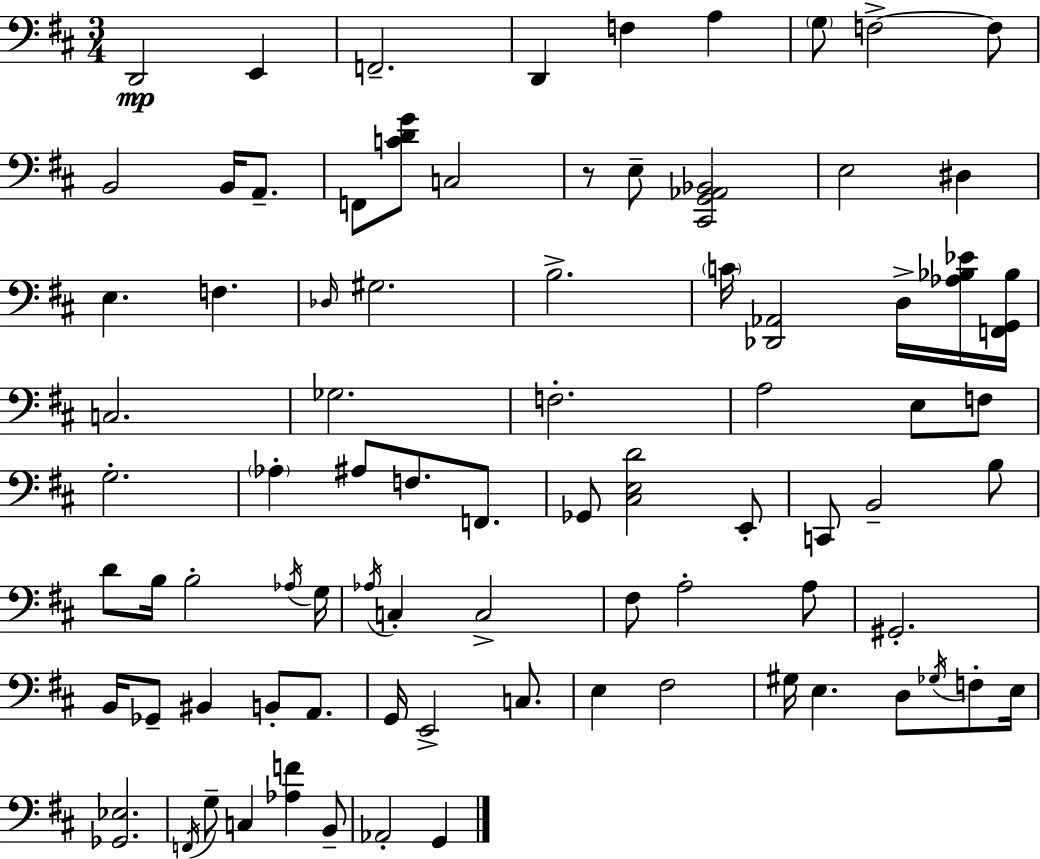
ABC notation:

X:1
T:
M:3/4
L:1/8
K:D clef=bass
!mp!D,,4 E,,2 | !tenuto!=F,,6 | D,,2 =F,2 A,2 | G, !accent!=F,4- =F, |
B,,4 B,,/2 !tenuto!A,,3/2 | =F,, [=CDG] =C,4 | z !tenuto!E, [C,,G,,_A,,_B,,]4 | E,4 ^D,2 |
E,3 =F,3 | {_D,/2} ^G,6 | !accent!B,6 | =C/2 [_D,,_A,,]4 !accent!=D,/2 [_A,_B,_E]/2 [=F,,G,,_B,]/2 |
=C,6 | _G,6 | .=F,6 | A,4 E, =F, |
.G,6 | ._A,2 ^A, =F,3/2 =F,,3/2 | _G,, [C,E,D]4 .E,, | =C,, !tenuto!B,,4 B, |
D B,/2 .B,4 {/_A,/2} G,/2 | {/_A,/2} .=C,2 !accent!=C,4 | F, .A,4 A, | .^G,,6 |
B,,/2 !tenuto!_G,, ^B,,2 .=B,, A,,3/2 | G,,/2 !accent!E,,4 =C,3/2 | E,2 F,4 | ^G,/2 E,3 D, {/_G,/2} .=F, E,/2 |
[_G,,_E,]6 | {/=F,,/2} !tenuto!G, =C,2 [_A,=F]2 !tenuto!B,, | ._A,,4 G,,2 |]